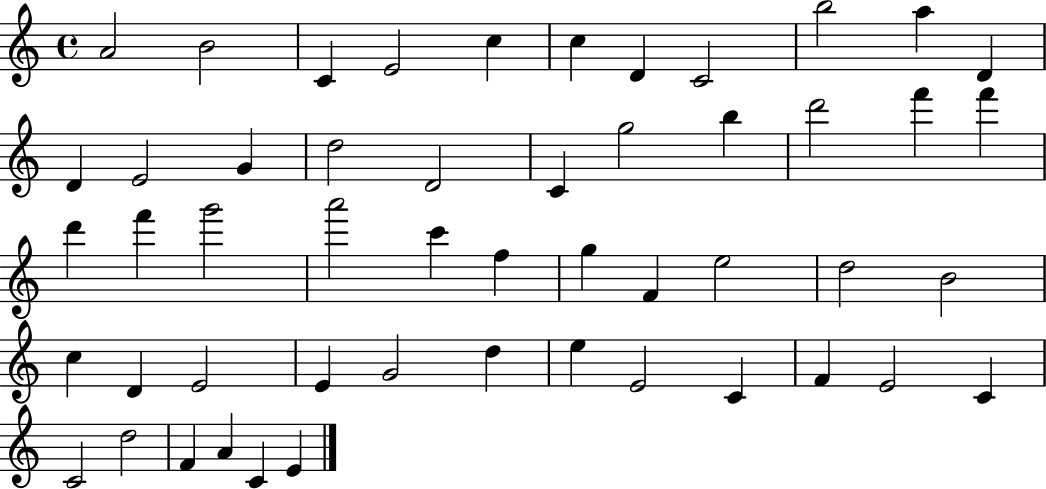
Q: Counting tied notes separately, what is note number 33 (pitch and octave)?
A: B4